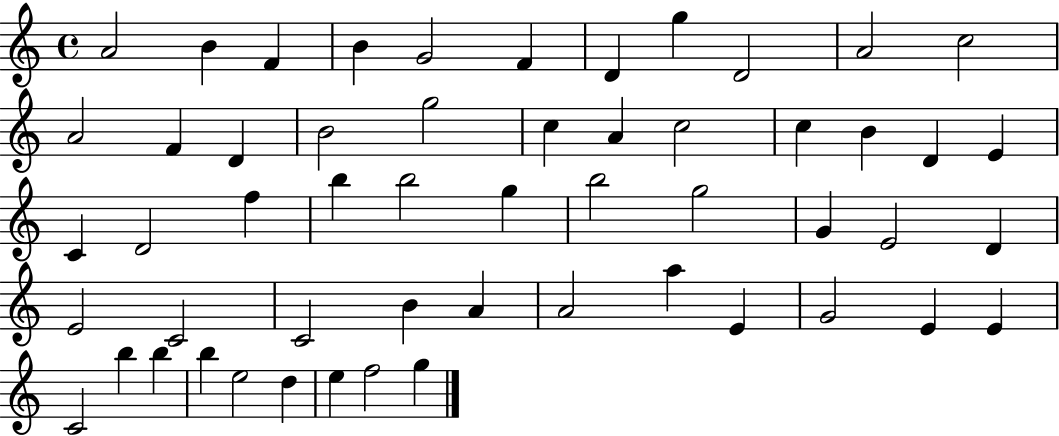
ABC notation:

X:1
T:
M:C
L:1/8
K:C
A4 B2 F2 | B2 G4 F2 | D2 g2 D4 | A4 c4 |
A4 F2 D2 | B4 g4 | c2 A2 c4 | c2 B2 D2 E2 |
C2 D4 f2 | b2 b4 g2 | b4 g4 | G2 E4 D2 |
E4 C4 | C4 B2 A2 | A4 a2 E2 | G4 E2 E2 |
C4 b2 b2 | b2 e4 d2 | e2 f4 g2 |]